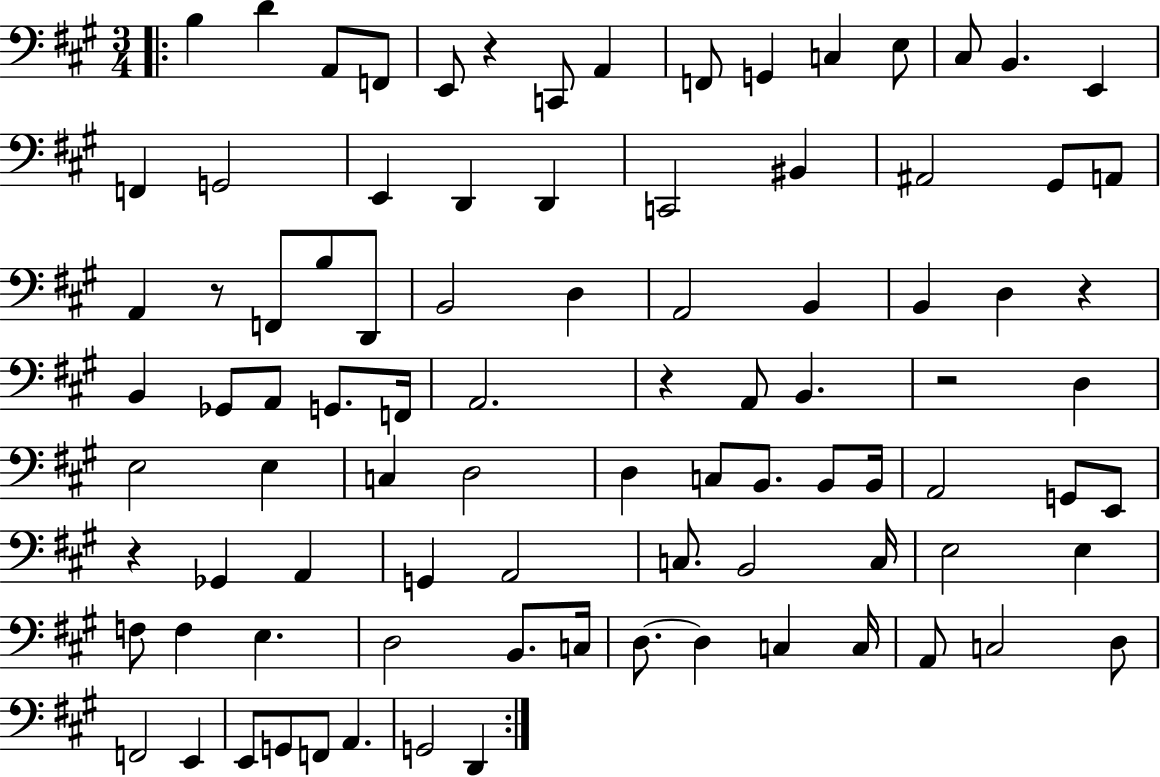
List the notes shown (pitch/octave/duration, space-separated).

B3/q D4/q A2/e F2/e E2/e R/q C2/e A2/q F2/e G2/q C3/q E3/e C#3/e B2/q. E2/q F2/q G2/h E2/q D2/q D2/q C2/h B#2/q A#2/h G#2/e A2/e A2/q R/e F2/e B3/e D2/e B2/h D3/q A2/h B2/q B2/q D3/q R/q B2/q Gb2/e A2/e G2/e. F2/s A2/h. R/q A2/e B2/q. R/h D3/q E3/h E3/q C3/q D3/h D3/q C3/e B2/e. B2/e B2/s A2/h G2/e E2/e R/q Gb2/q A2/q G2/q A2/h C3/e. B2/h C3/s E3/h E3/q F3/e F3/q E3/q. D3/h B2/e. C3/s D3/e. D3/q C3/q C3/s A2/e C3/h D3/e F2/h E2/q E2/e G2/e F2/e A2/q. G2/h D2/q